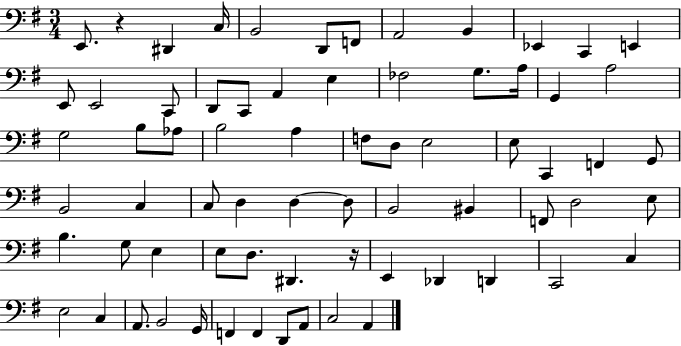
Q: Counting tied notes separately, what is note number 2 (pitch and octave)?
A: D#2